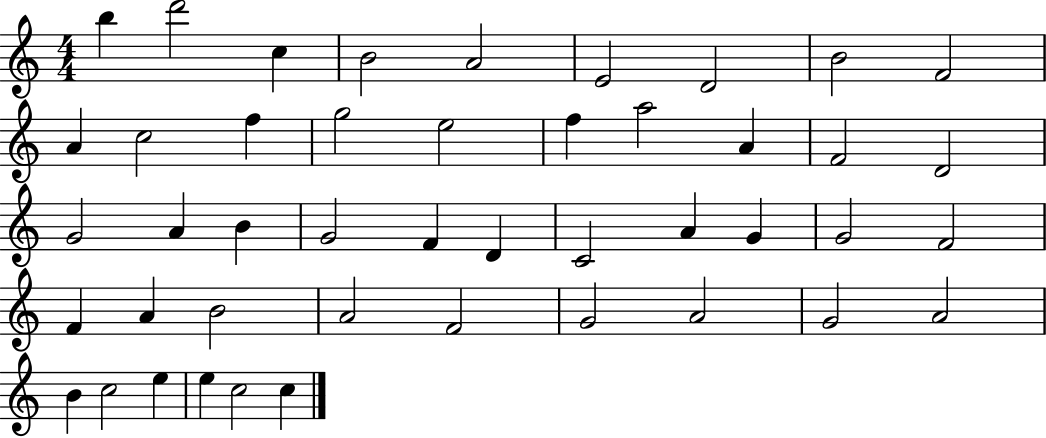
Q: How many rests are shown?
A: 0